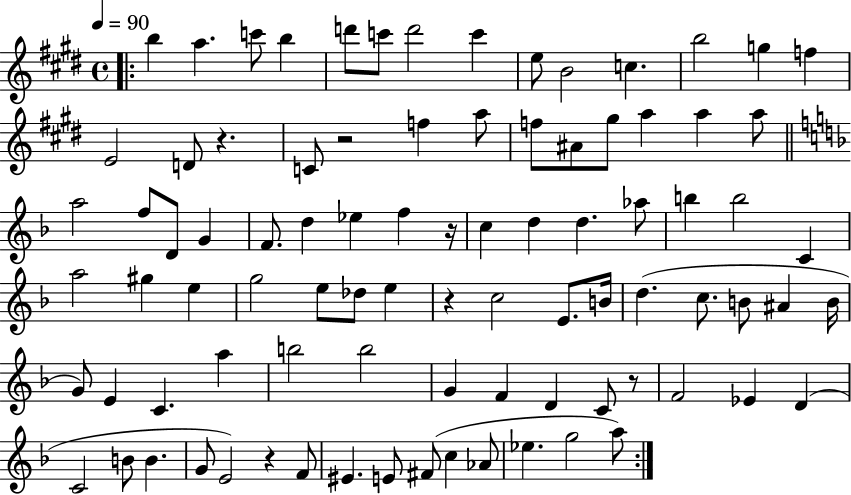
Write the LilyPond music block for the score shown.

{
  \clef treble
  \time 4/4
  \defaultTimeSignature
  \key e \major
  \tempo 4 = 90
  \repeat volta 2 { \bar ".|:" b''4 a''4. c'''8 b''4 | d'''8 c'''8 d'''2 c'''4 | e''8 b'2 c''4. | b''2 g''4 f''4 | \break e'2 d'8 r4. | c'8 r2 f''4 a''8 | f''8 ais'8 gis''8 a''4 a''4 a''8 | \bar "||" \break \key f \major a''2 f''8 d'8 g'4 | f'8. d''4 ees''4 f''4 r16 | c''4 d''4 d''4. aes''8 | b''4 b''2 c'4 | \break a''2 gis''4 e''4 | g''2 e''8 des''8 e''4 | r4 c''2 e'8. b'16 | d''4.( c''8. b'8 ais'4 b'16 | \break g'8) e'4 c'4. a''4 | b''2 b''2 | g'4 f'4 d'4 c'8 r8 | f'2 ees'4 d'4( | \break c'2 b'8 b'4. | g'8 e'2) r4 f'8 | eis'4. e'8 fis'8( c''4 aes'8 | ees''4. g''2 a''8) | \break }
}